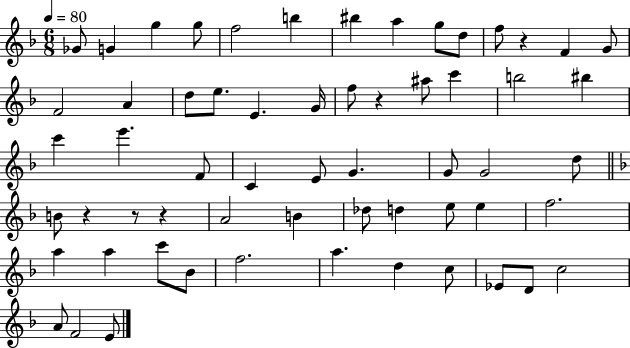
X:1
T:
M:6/8
L:1/8
Q:1/4=80
K:F
_G =G2 =g2 =g | f4 =b2 | ^b2 a2 g d | f z2 F2 G |
F4 A2 | d e3/2 E3 G/2 | f z2 ^a c'2 | =b4 ^b2 |
c'2 e'3 F | C2 E G3 | G G4 d ||
K:F
=B z2 z z2 | A4 =B2 | _d =d2 e e2 | f6 |
a2 a2 c' B | f6 | a3 d2 c | _E D c4 |
A F4 E |]